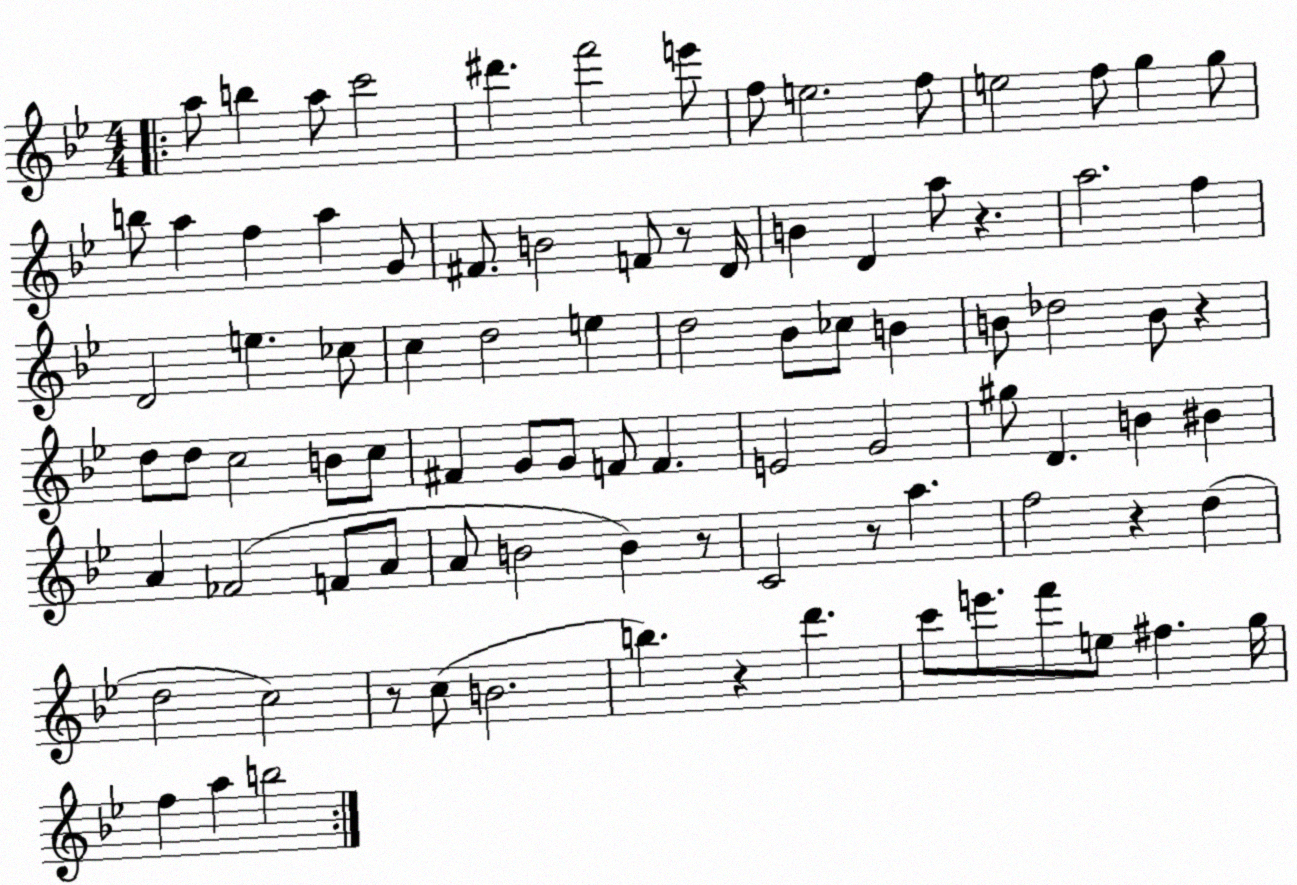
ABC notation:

X:1
T:
M:4/4
L:1/8
K:Bb
|: a =b2 a c'4 | ^d'3 f'4 =e' | f =e6 f | =e4 f g2 g |
=b a2 f2 a2 G | ^F3/2 =B4 =F z D/2 | =B2 D2 a z3 | a6 f2 |
D4 =e3 _c | c2 d4 =e2 | d4 B _c =B2 | =B _d4 =B z2 |
d d c4 =B c | ^F2 G G =F =F3 | =E4 G4 | ^g D3 =B2 ^B2 |
A2 (_F4 =F A | A =B4 =B2) z | C4 z a3 | f4 z2 (d2 |
d4 c4) | z (c =B6 | =b3) z2 d'3 | c' =e'3/2 f' =e ^f3 g/2 |
f2 a2 =b4 :|